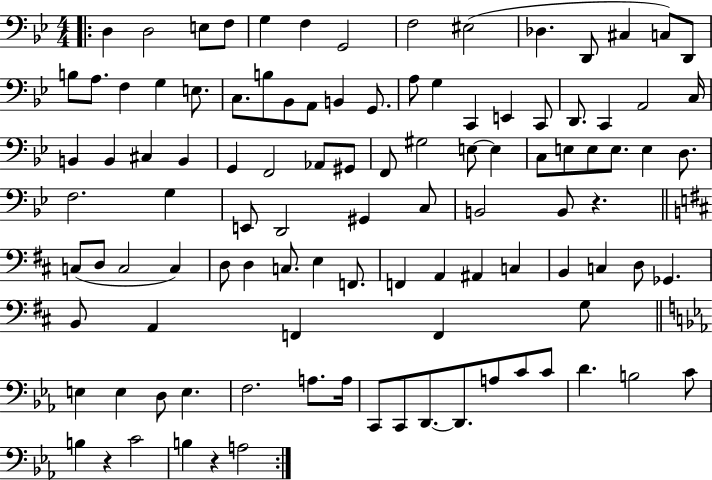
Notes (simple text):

D3/q D3/h E3/e F3/e G3/q F3/q G2/h F3/h E#3/h Db3/q. D2/e C#3/q C3/e D2/e B3/e A3/e. F3/q G3/q E3/e. C3/e. B3/e Bb2/e A2/e B2/q G2/e. A3/e G3/q C2/q E2/q C2/e D2/e. C2/q A2/h C3/s B2/q B2/q C#3/q B2/q G2/q F2/h Ab2/e G#2/e F2/e G#3/h E3/e E3/q C3/e E3/e E3/e E3/e. E3/q D3/e. F3/h. G3/q E2/e D2/h G#2/q C3/e B2/h B2/e R/q. C3/e D3/e C3/h C3/q D3/e D3/q C3/e. E3/q F2/e. F2/q A2/q A#2/q C3/q B2/q C3/q D3/e Gb2/q. B2/e A2/q F2/q F2/q G3/e E3/q E3/q D3/e E3/q. F3/h. A3/e. A3/s C2/e C2/e D2/e. D2/e. A3/e C4/e C4/e D4/q. B3/h C4/e B3/q R/q C4/h B3/q R/q A3/h